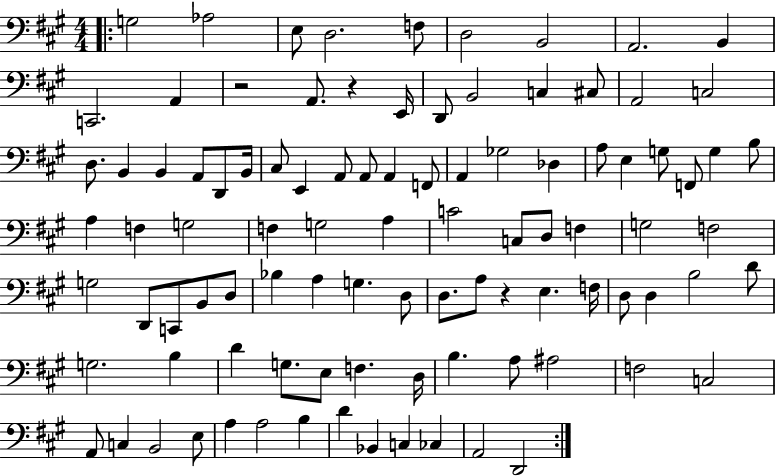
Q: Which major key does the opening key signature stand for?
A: A major